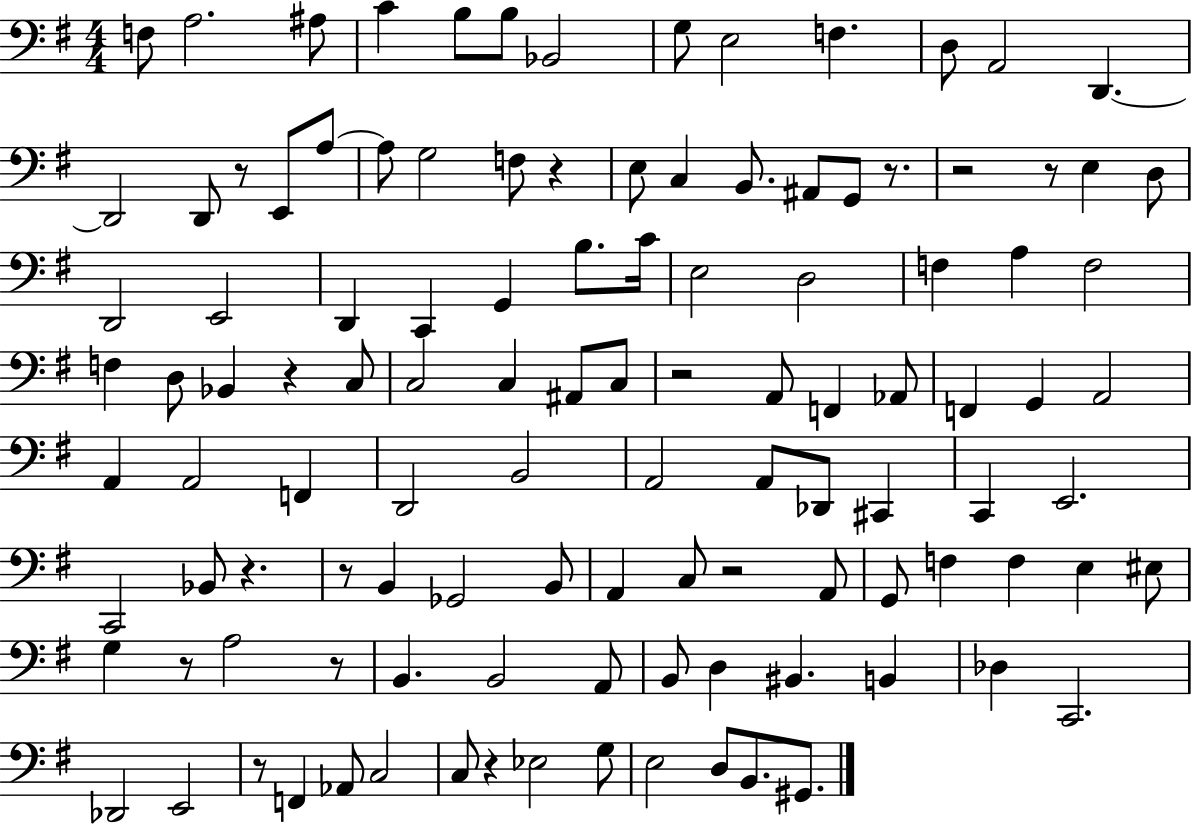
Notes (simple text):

F3/e A3/h. A#3/e C4/q B3/e B3/e Bb2/h G3/e E3/h F3/q. D3/e A2/h D2/q. D2/h D2/e R/e E2/e A3/e A3/e G3/h F3/e R/q E3/e C3/q B2/e. A#2/e G2/e R/e. R/h R/e E3/q D3/e D2/h E2/h D2/q C2/q G2/q B3/e. C4/s E3/h D3/h F3/q A3/q F3/h F3/q D3/e Bb2/q R/q C3/e C3/h C3/q A#2/e C3/e R/h A2/e F2/q Ab2/e F2/q G2/q A2/h A2/q A2/h F2/q D2/h B2/h A2/h A2/e Db2/e C#2/q C2/q E2/h. C2/h Bb2/e R/q. R/e B2/q Gb2/h B2/e A2/q C3/e R/h A2/e G2/e F3/q F3/q E3/q E#3/e G3/q R/e A3/h R/e B2/q. B2/h A2/e B2/e D3/q B#2/q. B2/q Db3/q C2/h. Db2/h E2/h R/e F2/q Ab2/e C3/h C3/e R/q Eb3/h G3/e E3/h D3/e B2/e. G#2/e.